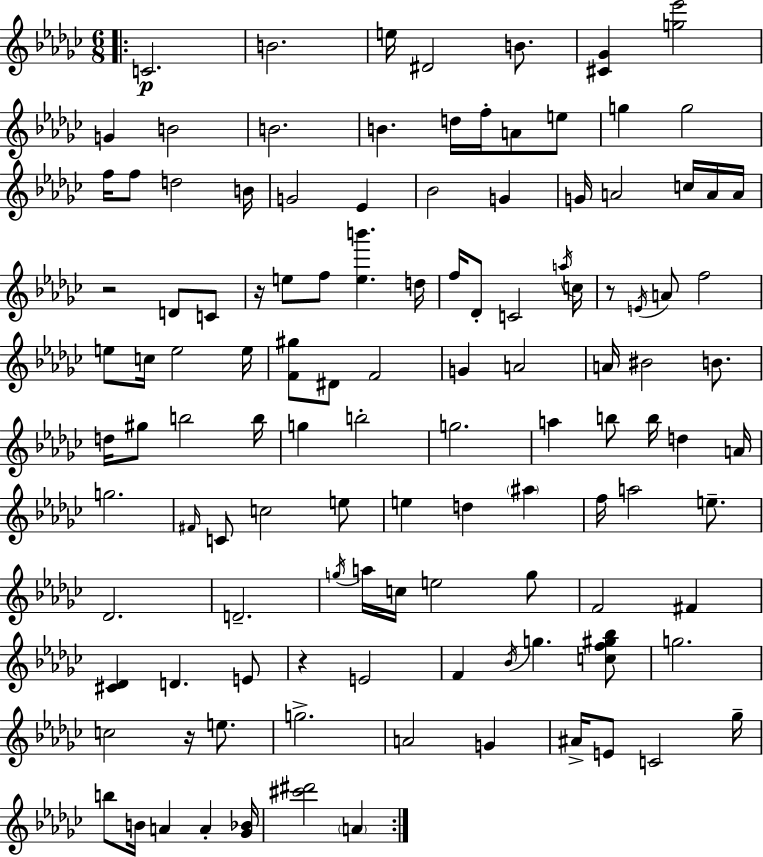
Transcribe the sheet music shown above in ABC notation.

X:1
T:
M:6/8
L:1/8
K:Ebm
|: !p!=C6 | =B6 | =e/2 ^D4 =B3/2 | [^CG]2 [=ge']4 |
=G2 =B4 | =B6 | =B3 =d/2 .f/2 =A =e | =g2 =g4 |
f/2 f =d4 =B/2 | =G4 E2 | B4 =G2 | =G/2 =A4 =c/2 =A/2 =A/2 |
z4 =D =C | z/2 =e f [=e=b']3 =d/2 | f/2 .D =C4 {/=a/2} =c/2 | z {/=E/2} =A f4 |
=e =c/2 =e4 =e/2 | [F^g] ^D F4 | =G2 =A4 | =A/2 ^B4 =B3/2 |
=d/2 ^g =b4 =b/2 | =g2 .=b4 | =g6 | =a2 =b =b/2 =d2 =A/2 |
=g6 | {^F/2} =C =c4 =e | =e2 =d2 ^a2 | f/2 =a4 !tenuto!=e3/2 |
D6 | !tenuto!=D6 | {/=g/2} =a/2 =c/2 =e4 =g | F4 ^F2 |
[^CD]2 =D3 =E | z2 =E4 | F2 {/B/2} =g3 [=cf^gb] | =g6 |
=c4 z/2 =e3/2 | !accent!=g6 | =A4 =G2 | !accent!^A/2 =E =C4 !tenuto!g/2 |
=b =B/2 =A2 .=A2 [G_B]/2 | [^c'^d']4 =A2 :|